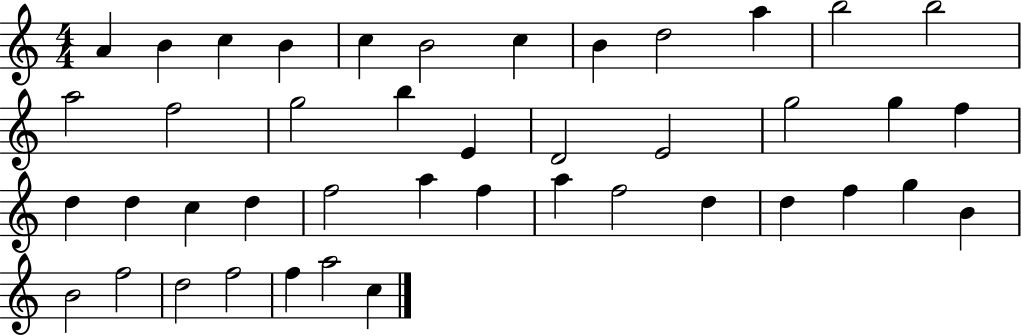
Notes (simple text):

A4/q B4/q C5/q B4/q C5/q B4/h C5/q B4/q D5/h A5/q B5/h B5/h A5/h F5/h G5/h B5/q E4/q D4/h E4/h G5/h G5/q F5/q D5/q D5/q C5/q D5/q F5/h A5/q F5/q A5/q F5/h D5/q D5/q F5/q G5/q B4/q B4/h F5/h D5/h F5/h F5/q A5/h C5/q